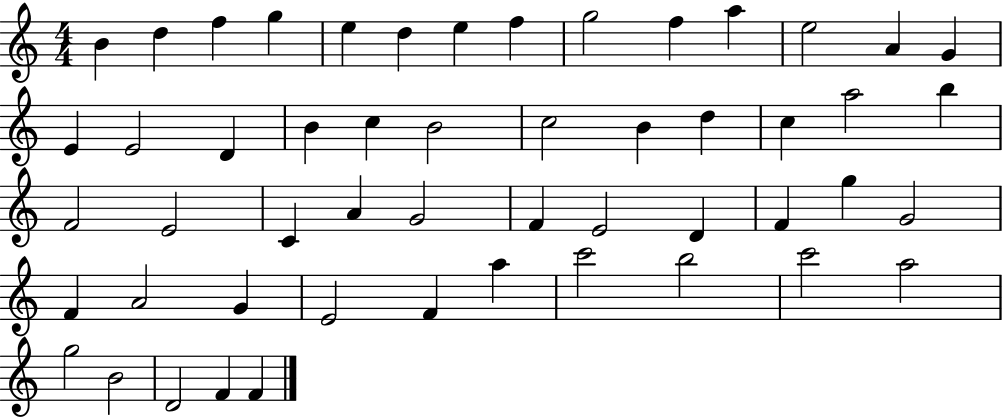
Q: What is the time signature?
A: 4/4